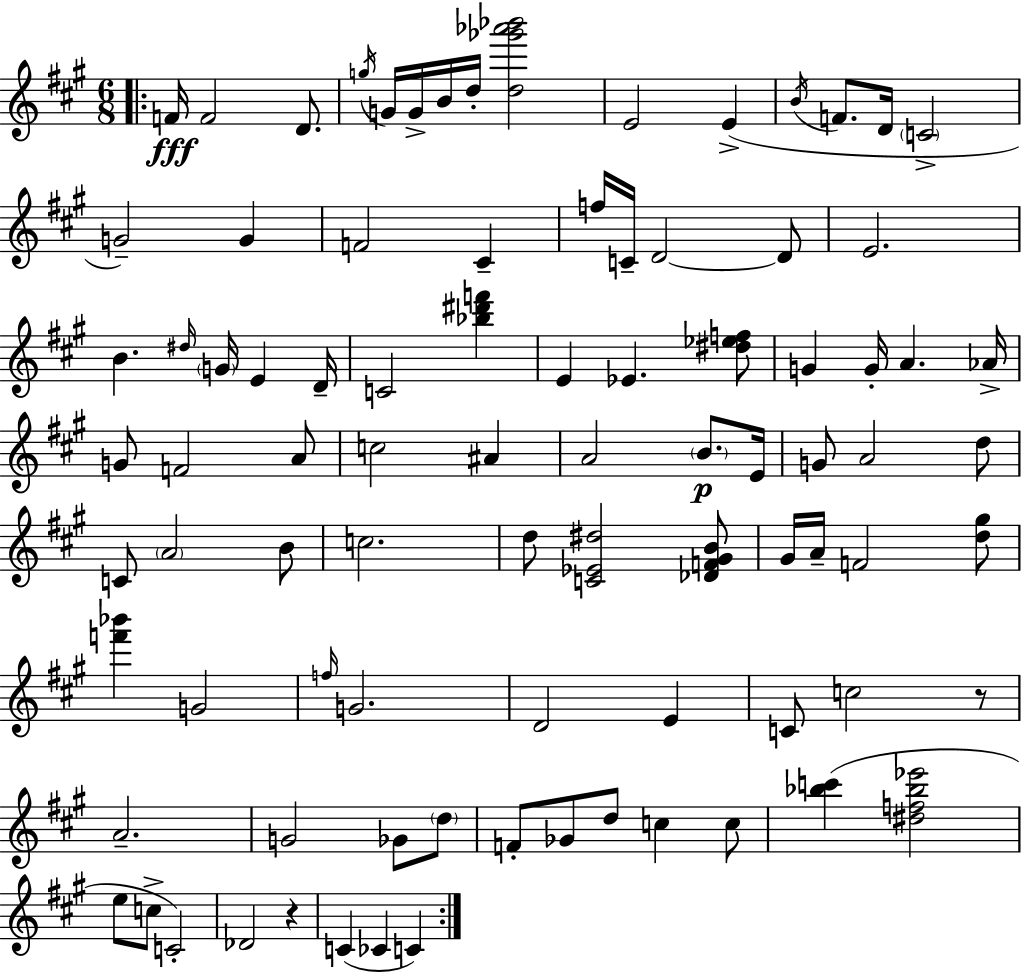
{
  \clef treble
  \numericTimeSignature
  \time 6/8
  \key a \major
  \repeat volta 2 { \bar ".|:" f'16\fff f'2 d'8. | \acciaccatura { g''16 } g'16 g'16-> b'16 d''16-. <d'' ges''' aes''' bes'''>2 | e'2 e'4->( | \acciaccatura { b'16 } f'8. d'16 \parenthesize c'2-> | \break g'2--) g'4 | f'2 cis'4-- | f''16 c'16-- d'2~ d'8 | e'2. | \break b'4. \grace { dis''16 } \parenthesize g'16 e'4 d'16-- | c'2 <bes'' dis''' f'''>4 | e'4 ees'4. <dis'' ees'' f''>8 | g'4 g'16-. a'4. aes'16-> | \break g'8 f'2 a'8 | c''2 ais'4 | a'2 \parenthesize b'8.\p e'16 | g'8 a'2 d''8 | \break c'8 \parenthesize a'2 b'8 | c''2. | d''8 <c' ees' dis''>2 <des' f' gis' b'>8 | gis'16 a'16-- f'2 <d'' gis''>8 | \break <f''' bes'''>4 g'2 | \grace { f''16 } g'2. | d'2 e'4 | c'8 c''2 r8 | \break a'2.-- | g'2 ges'8 \parenthesize d''8 | f'8-. ges'8 d''8 c''4 c''8 | <bes'' c'''>4( <dis'' f'' bes'' ees'''>2 | \break e''8 c''8-> c'2-.) | des'2 r4 | c'4( ces'4 c'4) | }
}